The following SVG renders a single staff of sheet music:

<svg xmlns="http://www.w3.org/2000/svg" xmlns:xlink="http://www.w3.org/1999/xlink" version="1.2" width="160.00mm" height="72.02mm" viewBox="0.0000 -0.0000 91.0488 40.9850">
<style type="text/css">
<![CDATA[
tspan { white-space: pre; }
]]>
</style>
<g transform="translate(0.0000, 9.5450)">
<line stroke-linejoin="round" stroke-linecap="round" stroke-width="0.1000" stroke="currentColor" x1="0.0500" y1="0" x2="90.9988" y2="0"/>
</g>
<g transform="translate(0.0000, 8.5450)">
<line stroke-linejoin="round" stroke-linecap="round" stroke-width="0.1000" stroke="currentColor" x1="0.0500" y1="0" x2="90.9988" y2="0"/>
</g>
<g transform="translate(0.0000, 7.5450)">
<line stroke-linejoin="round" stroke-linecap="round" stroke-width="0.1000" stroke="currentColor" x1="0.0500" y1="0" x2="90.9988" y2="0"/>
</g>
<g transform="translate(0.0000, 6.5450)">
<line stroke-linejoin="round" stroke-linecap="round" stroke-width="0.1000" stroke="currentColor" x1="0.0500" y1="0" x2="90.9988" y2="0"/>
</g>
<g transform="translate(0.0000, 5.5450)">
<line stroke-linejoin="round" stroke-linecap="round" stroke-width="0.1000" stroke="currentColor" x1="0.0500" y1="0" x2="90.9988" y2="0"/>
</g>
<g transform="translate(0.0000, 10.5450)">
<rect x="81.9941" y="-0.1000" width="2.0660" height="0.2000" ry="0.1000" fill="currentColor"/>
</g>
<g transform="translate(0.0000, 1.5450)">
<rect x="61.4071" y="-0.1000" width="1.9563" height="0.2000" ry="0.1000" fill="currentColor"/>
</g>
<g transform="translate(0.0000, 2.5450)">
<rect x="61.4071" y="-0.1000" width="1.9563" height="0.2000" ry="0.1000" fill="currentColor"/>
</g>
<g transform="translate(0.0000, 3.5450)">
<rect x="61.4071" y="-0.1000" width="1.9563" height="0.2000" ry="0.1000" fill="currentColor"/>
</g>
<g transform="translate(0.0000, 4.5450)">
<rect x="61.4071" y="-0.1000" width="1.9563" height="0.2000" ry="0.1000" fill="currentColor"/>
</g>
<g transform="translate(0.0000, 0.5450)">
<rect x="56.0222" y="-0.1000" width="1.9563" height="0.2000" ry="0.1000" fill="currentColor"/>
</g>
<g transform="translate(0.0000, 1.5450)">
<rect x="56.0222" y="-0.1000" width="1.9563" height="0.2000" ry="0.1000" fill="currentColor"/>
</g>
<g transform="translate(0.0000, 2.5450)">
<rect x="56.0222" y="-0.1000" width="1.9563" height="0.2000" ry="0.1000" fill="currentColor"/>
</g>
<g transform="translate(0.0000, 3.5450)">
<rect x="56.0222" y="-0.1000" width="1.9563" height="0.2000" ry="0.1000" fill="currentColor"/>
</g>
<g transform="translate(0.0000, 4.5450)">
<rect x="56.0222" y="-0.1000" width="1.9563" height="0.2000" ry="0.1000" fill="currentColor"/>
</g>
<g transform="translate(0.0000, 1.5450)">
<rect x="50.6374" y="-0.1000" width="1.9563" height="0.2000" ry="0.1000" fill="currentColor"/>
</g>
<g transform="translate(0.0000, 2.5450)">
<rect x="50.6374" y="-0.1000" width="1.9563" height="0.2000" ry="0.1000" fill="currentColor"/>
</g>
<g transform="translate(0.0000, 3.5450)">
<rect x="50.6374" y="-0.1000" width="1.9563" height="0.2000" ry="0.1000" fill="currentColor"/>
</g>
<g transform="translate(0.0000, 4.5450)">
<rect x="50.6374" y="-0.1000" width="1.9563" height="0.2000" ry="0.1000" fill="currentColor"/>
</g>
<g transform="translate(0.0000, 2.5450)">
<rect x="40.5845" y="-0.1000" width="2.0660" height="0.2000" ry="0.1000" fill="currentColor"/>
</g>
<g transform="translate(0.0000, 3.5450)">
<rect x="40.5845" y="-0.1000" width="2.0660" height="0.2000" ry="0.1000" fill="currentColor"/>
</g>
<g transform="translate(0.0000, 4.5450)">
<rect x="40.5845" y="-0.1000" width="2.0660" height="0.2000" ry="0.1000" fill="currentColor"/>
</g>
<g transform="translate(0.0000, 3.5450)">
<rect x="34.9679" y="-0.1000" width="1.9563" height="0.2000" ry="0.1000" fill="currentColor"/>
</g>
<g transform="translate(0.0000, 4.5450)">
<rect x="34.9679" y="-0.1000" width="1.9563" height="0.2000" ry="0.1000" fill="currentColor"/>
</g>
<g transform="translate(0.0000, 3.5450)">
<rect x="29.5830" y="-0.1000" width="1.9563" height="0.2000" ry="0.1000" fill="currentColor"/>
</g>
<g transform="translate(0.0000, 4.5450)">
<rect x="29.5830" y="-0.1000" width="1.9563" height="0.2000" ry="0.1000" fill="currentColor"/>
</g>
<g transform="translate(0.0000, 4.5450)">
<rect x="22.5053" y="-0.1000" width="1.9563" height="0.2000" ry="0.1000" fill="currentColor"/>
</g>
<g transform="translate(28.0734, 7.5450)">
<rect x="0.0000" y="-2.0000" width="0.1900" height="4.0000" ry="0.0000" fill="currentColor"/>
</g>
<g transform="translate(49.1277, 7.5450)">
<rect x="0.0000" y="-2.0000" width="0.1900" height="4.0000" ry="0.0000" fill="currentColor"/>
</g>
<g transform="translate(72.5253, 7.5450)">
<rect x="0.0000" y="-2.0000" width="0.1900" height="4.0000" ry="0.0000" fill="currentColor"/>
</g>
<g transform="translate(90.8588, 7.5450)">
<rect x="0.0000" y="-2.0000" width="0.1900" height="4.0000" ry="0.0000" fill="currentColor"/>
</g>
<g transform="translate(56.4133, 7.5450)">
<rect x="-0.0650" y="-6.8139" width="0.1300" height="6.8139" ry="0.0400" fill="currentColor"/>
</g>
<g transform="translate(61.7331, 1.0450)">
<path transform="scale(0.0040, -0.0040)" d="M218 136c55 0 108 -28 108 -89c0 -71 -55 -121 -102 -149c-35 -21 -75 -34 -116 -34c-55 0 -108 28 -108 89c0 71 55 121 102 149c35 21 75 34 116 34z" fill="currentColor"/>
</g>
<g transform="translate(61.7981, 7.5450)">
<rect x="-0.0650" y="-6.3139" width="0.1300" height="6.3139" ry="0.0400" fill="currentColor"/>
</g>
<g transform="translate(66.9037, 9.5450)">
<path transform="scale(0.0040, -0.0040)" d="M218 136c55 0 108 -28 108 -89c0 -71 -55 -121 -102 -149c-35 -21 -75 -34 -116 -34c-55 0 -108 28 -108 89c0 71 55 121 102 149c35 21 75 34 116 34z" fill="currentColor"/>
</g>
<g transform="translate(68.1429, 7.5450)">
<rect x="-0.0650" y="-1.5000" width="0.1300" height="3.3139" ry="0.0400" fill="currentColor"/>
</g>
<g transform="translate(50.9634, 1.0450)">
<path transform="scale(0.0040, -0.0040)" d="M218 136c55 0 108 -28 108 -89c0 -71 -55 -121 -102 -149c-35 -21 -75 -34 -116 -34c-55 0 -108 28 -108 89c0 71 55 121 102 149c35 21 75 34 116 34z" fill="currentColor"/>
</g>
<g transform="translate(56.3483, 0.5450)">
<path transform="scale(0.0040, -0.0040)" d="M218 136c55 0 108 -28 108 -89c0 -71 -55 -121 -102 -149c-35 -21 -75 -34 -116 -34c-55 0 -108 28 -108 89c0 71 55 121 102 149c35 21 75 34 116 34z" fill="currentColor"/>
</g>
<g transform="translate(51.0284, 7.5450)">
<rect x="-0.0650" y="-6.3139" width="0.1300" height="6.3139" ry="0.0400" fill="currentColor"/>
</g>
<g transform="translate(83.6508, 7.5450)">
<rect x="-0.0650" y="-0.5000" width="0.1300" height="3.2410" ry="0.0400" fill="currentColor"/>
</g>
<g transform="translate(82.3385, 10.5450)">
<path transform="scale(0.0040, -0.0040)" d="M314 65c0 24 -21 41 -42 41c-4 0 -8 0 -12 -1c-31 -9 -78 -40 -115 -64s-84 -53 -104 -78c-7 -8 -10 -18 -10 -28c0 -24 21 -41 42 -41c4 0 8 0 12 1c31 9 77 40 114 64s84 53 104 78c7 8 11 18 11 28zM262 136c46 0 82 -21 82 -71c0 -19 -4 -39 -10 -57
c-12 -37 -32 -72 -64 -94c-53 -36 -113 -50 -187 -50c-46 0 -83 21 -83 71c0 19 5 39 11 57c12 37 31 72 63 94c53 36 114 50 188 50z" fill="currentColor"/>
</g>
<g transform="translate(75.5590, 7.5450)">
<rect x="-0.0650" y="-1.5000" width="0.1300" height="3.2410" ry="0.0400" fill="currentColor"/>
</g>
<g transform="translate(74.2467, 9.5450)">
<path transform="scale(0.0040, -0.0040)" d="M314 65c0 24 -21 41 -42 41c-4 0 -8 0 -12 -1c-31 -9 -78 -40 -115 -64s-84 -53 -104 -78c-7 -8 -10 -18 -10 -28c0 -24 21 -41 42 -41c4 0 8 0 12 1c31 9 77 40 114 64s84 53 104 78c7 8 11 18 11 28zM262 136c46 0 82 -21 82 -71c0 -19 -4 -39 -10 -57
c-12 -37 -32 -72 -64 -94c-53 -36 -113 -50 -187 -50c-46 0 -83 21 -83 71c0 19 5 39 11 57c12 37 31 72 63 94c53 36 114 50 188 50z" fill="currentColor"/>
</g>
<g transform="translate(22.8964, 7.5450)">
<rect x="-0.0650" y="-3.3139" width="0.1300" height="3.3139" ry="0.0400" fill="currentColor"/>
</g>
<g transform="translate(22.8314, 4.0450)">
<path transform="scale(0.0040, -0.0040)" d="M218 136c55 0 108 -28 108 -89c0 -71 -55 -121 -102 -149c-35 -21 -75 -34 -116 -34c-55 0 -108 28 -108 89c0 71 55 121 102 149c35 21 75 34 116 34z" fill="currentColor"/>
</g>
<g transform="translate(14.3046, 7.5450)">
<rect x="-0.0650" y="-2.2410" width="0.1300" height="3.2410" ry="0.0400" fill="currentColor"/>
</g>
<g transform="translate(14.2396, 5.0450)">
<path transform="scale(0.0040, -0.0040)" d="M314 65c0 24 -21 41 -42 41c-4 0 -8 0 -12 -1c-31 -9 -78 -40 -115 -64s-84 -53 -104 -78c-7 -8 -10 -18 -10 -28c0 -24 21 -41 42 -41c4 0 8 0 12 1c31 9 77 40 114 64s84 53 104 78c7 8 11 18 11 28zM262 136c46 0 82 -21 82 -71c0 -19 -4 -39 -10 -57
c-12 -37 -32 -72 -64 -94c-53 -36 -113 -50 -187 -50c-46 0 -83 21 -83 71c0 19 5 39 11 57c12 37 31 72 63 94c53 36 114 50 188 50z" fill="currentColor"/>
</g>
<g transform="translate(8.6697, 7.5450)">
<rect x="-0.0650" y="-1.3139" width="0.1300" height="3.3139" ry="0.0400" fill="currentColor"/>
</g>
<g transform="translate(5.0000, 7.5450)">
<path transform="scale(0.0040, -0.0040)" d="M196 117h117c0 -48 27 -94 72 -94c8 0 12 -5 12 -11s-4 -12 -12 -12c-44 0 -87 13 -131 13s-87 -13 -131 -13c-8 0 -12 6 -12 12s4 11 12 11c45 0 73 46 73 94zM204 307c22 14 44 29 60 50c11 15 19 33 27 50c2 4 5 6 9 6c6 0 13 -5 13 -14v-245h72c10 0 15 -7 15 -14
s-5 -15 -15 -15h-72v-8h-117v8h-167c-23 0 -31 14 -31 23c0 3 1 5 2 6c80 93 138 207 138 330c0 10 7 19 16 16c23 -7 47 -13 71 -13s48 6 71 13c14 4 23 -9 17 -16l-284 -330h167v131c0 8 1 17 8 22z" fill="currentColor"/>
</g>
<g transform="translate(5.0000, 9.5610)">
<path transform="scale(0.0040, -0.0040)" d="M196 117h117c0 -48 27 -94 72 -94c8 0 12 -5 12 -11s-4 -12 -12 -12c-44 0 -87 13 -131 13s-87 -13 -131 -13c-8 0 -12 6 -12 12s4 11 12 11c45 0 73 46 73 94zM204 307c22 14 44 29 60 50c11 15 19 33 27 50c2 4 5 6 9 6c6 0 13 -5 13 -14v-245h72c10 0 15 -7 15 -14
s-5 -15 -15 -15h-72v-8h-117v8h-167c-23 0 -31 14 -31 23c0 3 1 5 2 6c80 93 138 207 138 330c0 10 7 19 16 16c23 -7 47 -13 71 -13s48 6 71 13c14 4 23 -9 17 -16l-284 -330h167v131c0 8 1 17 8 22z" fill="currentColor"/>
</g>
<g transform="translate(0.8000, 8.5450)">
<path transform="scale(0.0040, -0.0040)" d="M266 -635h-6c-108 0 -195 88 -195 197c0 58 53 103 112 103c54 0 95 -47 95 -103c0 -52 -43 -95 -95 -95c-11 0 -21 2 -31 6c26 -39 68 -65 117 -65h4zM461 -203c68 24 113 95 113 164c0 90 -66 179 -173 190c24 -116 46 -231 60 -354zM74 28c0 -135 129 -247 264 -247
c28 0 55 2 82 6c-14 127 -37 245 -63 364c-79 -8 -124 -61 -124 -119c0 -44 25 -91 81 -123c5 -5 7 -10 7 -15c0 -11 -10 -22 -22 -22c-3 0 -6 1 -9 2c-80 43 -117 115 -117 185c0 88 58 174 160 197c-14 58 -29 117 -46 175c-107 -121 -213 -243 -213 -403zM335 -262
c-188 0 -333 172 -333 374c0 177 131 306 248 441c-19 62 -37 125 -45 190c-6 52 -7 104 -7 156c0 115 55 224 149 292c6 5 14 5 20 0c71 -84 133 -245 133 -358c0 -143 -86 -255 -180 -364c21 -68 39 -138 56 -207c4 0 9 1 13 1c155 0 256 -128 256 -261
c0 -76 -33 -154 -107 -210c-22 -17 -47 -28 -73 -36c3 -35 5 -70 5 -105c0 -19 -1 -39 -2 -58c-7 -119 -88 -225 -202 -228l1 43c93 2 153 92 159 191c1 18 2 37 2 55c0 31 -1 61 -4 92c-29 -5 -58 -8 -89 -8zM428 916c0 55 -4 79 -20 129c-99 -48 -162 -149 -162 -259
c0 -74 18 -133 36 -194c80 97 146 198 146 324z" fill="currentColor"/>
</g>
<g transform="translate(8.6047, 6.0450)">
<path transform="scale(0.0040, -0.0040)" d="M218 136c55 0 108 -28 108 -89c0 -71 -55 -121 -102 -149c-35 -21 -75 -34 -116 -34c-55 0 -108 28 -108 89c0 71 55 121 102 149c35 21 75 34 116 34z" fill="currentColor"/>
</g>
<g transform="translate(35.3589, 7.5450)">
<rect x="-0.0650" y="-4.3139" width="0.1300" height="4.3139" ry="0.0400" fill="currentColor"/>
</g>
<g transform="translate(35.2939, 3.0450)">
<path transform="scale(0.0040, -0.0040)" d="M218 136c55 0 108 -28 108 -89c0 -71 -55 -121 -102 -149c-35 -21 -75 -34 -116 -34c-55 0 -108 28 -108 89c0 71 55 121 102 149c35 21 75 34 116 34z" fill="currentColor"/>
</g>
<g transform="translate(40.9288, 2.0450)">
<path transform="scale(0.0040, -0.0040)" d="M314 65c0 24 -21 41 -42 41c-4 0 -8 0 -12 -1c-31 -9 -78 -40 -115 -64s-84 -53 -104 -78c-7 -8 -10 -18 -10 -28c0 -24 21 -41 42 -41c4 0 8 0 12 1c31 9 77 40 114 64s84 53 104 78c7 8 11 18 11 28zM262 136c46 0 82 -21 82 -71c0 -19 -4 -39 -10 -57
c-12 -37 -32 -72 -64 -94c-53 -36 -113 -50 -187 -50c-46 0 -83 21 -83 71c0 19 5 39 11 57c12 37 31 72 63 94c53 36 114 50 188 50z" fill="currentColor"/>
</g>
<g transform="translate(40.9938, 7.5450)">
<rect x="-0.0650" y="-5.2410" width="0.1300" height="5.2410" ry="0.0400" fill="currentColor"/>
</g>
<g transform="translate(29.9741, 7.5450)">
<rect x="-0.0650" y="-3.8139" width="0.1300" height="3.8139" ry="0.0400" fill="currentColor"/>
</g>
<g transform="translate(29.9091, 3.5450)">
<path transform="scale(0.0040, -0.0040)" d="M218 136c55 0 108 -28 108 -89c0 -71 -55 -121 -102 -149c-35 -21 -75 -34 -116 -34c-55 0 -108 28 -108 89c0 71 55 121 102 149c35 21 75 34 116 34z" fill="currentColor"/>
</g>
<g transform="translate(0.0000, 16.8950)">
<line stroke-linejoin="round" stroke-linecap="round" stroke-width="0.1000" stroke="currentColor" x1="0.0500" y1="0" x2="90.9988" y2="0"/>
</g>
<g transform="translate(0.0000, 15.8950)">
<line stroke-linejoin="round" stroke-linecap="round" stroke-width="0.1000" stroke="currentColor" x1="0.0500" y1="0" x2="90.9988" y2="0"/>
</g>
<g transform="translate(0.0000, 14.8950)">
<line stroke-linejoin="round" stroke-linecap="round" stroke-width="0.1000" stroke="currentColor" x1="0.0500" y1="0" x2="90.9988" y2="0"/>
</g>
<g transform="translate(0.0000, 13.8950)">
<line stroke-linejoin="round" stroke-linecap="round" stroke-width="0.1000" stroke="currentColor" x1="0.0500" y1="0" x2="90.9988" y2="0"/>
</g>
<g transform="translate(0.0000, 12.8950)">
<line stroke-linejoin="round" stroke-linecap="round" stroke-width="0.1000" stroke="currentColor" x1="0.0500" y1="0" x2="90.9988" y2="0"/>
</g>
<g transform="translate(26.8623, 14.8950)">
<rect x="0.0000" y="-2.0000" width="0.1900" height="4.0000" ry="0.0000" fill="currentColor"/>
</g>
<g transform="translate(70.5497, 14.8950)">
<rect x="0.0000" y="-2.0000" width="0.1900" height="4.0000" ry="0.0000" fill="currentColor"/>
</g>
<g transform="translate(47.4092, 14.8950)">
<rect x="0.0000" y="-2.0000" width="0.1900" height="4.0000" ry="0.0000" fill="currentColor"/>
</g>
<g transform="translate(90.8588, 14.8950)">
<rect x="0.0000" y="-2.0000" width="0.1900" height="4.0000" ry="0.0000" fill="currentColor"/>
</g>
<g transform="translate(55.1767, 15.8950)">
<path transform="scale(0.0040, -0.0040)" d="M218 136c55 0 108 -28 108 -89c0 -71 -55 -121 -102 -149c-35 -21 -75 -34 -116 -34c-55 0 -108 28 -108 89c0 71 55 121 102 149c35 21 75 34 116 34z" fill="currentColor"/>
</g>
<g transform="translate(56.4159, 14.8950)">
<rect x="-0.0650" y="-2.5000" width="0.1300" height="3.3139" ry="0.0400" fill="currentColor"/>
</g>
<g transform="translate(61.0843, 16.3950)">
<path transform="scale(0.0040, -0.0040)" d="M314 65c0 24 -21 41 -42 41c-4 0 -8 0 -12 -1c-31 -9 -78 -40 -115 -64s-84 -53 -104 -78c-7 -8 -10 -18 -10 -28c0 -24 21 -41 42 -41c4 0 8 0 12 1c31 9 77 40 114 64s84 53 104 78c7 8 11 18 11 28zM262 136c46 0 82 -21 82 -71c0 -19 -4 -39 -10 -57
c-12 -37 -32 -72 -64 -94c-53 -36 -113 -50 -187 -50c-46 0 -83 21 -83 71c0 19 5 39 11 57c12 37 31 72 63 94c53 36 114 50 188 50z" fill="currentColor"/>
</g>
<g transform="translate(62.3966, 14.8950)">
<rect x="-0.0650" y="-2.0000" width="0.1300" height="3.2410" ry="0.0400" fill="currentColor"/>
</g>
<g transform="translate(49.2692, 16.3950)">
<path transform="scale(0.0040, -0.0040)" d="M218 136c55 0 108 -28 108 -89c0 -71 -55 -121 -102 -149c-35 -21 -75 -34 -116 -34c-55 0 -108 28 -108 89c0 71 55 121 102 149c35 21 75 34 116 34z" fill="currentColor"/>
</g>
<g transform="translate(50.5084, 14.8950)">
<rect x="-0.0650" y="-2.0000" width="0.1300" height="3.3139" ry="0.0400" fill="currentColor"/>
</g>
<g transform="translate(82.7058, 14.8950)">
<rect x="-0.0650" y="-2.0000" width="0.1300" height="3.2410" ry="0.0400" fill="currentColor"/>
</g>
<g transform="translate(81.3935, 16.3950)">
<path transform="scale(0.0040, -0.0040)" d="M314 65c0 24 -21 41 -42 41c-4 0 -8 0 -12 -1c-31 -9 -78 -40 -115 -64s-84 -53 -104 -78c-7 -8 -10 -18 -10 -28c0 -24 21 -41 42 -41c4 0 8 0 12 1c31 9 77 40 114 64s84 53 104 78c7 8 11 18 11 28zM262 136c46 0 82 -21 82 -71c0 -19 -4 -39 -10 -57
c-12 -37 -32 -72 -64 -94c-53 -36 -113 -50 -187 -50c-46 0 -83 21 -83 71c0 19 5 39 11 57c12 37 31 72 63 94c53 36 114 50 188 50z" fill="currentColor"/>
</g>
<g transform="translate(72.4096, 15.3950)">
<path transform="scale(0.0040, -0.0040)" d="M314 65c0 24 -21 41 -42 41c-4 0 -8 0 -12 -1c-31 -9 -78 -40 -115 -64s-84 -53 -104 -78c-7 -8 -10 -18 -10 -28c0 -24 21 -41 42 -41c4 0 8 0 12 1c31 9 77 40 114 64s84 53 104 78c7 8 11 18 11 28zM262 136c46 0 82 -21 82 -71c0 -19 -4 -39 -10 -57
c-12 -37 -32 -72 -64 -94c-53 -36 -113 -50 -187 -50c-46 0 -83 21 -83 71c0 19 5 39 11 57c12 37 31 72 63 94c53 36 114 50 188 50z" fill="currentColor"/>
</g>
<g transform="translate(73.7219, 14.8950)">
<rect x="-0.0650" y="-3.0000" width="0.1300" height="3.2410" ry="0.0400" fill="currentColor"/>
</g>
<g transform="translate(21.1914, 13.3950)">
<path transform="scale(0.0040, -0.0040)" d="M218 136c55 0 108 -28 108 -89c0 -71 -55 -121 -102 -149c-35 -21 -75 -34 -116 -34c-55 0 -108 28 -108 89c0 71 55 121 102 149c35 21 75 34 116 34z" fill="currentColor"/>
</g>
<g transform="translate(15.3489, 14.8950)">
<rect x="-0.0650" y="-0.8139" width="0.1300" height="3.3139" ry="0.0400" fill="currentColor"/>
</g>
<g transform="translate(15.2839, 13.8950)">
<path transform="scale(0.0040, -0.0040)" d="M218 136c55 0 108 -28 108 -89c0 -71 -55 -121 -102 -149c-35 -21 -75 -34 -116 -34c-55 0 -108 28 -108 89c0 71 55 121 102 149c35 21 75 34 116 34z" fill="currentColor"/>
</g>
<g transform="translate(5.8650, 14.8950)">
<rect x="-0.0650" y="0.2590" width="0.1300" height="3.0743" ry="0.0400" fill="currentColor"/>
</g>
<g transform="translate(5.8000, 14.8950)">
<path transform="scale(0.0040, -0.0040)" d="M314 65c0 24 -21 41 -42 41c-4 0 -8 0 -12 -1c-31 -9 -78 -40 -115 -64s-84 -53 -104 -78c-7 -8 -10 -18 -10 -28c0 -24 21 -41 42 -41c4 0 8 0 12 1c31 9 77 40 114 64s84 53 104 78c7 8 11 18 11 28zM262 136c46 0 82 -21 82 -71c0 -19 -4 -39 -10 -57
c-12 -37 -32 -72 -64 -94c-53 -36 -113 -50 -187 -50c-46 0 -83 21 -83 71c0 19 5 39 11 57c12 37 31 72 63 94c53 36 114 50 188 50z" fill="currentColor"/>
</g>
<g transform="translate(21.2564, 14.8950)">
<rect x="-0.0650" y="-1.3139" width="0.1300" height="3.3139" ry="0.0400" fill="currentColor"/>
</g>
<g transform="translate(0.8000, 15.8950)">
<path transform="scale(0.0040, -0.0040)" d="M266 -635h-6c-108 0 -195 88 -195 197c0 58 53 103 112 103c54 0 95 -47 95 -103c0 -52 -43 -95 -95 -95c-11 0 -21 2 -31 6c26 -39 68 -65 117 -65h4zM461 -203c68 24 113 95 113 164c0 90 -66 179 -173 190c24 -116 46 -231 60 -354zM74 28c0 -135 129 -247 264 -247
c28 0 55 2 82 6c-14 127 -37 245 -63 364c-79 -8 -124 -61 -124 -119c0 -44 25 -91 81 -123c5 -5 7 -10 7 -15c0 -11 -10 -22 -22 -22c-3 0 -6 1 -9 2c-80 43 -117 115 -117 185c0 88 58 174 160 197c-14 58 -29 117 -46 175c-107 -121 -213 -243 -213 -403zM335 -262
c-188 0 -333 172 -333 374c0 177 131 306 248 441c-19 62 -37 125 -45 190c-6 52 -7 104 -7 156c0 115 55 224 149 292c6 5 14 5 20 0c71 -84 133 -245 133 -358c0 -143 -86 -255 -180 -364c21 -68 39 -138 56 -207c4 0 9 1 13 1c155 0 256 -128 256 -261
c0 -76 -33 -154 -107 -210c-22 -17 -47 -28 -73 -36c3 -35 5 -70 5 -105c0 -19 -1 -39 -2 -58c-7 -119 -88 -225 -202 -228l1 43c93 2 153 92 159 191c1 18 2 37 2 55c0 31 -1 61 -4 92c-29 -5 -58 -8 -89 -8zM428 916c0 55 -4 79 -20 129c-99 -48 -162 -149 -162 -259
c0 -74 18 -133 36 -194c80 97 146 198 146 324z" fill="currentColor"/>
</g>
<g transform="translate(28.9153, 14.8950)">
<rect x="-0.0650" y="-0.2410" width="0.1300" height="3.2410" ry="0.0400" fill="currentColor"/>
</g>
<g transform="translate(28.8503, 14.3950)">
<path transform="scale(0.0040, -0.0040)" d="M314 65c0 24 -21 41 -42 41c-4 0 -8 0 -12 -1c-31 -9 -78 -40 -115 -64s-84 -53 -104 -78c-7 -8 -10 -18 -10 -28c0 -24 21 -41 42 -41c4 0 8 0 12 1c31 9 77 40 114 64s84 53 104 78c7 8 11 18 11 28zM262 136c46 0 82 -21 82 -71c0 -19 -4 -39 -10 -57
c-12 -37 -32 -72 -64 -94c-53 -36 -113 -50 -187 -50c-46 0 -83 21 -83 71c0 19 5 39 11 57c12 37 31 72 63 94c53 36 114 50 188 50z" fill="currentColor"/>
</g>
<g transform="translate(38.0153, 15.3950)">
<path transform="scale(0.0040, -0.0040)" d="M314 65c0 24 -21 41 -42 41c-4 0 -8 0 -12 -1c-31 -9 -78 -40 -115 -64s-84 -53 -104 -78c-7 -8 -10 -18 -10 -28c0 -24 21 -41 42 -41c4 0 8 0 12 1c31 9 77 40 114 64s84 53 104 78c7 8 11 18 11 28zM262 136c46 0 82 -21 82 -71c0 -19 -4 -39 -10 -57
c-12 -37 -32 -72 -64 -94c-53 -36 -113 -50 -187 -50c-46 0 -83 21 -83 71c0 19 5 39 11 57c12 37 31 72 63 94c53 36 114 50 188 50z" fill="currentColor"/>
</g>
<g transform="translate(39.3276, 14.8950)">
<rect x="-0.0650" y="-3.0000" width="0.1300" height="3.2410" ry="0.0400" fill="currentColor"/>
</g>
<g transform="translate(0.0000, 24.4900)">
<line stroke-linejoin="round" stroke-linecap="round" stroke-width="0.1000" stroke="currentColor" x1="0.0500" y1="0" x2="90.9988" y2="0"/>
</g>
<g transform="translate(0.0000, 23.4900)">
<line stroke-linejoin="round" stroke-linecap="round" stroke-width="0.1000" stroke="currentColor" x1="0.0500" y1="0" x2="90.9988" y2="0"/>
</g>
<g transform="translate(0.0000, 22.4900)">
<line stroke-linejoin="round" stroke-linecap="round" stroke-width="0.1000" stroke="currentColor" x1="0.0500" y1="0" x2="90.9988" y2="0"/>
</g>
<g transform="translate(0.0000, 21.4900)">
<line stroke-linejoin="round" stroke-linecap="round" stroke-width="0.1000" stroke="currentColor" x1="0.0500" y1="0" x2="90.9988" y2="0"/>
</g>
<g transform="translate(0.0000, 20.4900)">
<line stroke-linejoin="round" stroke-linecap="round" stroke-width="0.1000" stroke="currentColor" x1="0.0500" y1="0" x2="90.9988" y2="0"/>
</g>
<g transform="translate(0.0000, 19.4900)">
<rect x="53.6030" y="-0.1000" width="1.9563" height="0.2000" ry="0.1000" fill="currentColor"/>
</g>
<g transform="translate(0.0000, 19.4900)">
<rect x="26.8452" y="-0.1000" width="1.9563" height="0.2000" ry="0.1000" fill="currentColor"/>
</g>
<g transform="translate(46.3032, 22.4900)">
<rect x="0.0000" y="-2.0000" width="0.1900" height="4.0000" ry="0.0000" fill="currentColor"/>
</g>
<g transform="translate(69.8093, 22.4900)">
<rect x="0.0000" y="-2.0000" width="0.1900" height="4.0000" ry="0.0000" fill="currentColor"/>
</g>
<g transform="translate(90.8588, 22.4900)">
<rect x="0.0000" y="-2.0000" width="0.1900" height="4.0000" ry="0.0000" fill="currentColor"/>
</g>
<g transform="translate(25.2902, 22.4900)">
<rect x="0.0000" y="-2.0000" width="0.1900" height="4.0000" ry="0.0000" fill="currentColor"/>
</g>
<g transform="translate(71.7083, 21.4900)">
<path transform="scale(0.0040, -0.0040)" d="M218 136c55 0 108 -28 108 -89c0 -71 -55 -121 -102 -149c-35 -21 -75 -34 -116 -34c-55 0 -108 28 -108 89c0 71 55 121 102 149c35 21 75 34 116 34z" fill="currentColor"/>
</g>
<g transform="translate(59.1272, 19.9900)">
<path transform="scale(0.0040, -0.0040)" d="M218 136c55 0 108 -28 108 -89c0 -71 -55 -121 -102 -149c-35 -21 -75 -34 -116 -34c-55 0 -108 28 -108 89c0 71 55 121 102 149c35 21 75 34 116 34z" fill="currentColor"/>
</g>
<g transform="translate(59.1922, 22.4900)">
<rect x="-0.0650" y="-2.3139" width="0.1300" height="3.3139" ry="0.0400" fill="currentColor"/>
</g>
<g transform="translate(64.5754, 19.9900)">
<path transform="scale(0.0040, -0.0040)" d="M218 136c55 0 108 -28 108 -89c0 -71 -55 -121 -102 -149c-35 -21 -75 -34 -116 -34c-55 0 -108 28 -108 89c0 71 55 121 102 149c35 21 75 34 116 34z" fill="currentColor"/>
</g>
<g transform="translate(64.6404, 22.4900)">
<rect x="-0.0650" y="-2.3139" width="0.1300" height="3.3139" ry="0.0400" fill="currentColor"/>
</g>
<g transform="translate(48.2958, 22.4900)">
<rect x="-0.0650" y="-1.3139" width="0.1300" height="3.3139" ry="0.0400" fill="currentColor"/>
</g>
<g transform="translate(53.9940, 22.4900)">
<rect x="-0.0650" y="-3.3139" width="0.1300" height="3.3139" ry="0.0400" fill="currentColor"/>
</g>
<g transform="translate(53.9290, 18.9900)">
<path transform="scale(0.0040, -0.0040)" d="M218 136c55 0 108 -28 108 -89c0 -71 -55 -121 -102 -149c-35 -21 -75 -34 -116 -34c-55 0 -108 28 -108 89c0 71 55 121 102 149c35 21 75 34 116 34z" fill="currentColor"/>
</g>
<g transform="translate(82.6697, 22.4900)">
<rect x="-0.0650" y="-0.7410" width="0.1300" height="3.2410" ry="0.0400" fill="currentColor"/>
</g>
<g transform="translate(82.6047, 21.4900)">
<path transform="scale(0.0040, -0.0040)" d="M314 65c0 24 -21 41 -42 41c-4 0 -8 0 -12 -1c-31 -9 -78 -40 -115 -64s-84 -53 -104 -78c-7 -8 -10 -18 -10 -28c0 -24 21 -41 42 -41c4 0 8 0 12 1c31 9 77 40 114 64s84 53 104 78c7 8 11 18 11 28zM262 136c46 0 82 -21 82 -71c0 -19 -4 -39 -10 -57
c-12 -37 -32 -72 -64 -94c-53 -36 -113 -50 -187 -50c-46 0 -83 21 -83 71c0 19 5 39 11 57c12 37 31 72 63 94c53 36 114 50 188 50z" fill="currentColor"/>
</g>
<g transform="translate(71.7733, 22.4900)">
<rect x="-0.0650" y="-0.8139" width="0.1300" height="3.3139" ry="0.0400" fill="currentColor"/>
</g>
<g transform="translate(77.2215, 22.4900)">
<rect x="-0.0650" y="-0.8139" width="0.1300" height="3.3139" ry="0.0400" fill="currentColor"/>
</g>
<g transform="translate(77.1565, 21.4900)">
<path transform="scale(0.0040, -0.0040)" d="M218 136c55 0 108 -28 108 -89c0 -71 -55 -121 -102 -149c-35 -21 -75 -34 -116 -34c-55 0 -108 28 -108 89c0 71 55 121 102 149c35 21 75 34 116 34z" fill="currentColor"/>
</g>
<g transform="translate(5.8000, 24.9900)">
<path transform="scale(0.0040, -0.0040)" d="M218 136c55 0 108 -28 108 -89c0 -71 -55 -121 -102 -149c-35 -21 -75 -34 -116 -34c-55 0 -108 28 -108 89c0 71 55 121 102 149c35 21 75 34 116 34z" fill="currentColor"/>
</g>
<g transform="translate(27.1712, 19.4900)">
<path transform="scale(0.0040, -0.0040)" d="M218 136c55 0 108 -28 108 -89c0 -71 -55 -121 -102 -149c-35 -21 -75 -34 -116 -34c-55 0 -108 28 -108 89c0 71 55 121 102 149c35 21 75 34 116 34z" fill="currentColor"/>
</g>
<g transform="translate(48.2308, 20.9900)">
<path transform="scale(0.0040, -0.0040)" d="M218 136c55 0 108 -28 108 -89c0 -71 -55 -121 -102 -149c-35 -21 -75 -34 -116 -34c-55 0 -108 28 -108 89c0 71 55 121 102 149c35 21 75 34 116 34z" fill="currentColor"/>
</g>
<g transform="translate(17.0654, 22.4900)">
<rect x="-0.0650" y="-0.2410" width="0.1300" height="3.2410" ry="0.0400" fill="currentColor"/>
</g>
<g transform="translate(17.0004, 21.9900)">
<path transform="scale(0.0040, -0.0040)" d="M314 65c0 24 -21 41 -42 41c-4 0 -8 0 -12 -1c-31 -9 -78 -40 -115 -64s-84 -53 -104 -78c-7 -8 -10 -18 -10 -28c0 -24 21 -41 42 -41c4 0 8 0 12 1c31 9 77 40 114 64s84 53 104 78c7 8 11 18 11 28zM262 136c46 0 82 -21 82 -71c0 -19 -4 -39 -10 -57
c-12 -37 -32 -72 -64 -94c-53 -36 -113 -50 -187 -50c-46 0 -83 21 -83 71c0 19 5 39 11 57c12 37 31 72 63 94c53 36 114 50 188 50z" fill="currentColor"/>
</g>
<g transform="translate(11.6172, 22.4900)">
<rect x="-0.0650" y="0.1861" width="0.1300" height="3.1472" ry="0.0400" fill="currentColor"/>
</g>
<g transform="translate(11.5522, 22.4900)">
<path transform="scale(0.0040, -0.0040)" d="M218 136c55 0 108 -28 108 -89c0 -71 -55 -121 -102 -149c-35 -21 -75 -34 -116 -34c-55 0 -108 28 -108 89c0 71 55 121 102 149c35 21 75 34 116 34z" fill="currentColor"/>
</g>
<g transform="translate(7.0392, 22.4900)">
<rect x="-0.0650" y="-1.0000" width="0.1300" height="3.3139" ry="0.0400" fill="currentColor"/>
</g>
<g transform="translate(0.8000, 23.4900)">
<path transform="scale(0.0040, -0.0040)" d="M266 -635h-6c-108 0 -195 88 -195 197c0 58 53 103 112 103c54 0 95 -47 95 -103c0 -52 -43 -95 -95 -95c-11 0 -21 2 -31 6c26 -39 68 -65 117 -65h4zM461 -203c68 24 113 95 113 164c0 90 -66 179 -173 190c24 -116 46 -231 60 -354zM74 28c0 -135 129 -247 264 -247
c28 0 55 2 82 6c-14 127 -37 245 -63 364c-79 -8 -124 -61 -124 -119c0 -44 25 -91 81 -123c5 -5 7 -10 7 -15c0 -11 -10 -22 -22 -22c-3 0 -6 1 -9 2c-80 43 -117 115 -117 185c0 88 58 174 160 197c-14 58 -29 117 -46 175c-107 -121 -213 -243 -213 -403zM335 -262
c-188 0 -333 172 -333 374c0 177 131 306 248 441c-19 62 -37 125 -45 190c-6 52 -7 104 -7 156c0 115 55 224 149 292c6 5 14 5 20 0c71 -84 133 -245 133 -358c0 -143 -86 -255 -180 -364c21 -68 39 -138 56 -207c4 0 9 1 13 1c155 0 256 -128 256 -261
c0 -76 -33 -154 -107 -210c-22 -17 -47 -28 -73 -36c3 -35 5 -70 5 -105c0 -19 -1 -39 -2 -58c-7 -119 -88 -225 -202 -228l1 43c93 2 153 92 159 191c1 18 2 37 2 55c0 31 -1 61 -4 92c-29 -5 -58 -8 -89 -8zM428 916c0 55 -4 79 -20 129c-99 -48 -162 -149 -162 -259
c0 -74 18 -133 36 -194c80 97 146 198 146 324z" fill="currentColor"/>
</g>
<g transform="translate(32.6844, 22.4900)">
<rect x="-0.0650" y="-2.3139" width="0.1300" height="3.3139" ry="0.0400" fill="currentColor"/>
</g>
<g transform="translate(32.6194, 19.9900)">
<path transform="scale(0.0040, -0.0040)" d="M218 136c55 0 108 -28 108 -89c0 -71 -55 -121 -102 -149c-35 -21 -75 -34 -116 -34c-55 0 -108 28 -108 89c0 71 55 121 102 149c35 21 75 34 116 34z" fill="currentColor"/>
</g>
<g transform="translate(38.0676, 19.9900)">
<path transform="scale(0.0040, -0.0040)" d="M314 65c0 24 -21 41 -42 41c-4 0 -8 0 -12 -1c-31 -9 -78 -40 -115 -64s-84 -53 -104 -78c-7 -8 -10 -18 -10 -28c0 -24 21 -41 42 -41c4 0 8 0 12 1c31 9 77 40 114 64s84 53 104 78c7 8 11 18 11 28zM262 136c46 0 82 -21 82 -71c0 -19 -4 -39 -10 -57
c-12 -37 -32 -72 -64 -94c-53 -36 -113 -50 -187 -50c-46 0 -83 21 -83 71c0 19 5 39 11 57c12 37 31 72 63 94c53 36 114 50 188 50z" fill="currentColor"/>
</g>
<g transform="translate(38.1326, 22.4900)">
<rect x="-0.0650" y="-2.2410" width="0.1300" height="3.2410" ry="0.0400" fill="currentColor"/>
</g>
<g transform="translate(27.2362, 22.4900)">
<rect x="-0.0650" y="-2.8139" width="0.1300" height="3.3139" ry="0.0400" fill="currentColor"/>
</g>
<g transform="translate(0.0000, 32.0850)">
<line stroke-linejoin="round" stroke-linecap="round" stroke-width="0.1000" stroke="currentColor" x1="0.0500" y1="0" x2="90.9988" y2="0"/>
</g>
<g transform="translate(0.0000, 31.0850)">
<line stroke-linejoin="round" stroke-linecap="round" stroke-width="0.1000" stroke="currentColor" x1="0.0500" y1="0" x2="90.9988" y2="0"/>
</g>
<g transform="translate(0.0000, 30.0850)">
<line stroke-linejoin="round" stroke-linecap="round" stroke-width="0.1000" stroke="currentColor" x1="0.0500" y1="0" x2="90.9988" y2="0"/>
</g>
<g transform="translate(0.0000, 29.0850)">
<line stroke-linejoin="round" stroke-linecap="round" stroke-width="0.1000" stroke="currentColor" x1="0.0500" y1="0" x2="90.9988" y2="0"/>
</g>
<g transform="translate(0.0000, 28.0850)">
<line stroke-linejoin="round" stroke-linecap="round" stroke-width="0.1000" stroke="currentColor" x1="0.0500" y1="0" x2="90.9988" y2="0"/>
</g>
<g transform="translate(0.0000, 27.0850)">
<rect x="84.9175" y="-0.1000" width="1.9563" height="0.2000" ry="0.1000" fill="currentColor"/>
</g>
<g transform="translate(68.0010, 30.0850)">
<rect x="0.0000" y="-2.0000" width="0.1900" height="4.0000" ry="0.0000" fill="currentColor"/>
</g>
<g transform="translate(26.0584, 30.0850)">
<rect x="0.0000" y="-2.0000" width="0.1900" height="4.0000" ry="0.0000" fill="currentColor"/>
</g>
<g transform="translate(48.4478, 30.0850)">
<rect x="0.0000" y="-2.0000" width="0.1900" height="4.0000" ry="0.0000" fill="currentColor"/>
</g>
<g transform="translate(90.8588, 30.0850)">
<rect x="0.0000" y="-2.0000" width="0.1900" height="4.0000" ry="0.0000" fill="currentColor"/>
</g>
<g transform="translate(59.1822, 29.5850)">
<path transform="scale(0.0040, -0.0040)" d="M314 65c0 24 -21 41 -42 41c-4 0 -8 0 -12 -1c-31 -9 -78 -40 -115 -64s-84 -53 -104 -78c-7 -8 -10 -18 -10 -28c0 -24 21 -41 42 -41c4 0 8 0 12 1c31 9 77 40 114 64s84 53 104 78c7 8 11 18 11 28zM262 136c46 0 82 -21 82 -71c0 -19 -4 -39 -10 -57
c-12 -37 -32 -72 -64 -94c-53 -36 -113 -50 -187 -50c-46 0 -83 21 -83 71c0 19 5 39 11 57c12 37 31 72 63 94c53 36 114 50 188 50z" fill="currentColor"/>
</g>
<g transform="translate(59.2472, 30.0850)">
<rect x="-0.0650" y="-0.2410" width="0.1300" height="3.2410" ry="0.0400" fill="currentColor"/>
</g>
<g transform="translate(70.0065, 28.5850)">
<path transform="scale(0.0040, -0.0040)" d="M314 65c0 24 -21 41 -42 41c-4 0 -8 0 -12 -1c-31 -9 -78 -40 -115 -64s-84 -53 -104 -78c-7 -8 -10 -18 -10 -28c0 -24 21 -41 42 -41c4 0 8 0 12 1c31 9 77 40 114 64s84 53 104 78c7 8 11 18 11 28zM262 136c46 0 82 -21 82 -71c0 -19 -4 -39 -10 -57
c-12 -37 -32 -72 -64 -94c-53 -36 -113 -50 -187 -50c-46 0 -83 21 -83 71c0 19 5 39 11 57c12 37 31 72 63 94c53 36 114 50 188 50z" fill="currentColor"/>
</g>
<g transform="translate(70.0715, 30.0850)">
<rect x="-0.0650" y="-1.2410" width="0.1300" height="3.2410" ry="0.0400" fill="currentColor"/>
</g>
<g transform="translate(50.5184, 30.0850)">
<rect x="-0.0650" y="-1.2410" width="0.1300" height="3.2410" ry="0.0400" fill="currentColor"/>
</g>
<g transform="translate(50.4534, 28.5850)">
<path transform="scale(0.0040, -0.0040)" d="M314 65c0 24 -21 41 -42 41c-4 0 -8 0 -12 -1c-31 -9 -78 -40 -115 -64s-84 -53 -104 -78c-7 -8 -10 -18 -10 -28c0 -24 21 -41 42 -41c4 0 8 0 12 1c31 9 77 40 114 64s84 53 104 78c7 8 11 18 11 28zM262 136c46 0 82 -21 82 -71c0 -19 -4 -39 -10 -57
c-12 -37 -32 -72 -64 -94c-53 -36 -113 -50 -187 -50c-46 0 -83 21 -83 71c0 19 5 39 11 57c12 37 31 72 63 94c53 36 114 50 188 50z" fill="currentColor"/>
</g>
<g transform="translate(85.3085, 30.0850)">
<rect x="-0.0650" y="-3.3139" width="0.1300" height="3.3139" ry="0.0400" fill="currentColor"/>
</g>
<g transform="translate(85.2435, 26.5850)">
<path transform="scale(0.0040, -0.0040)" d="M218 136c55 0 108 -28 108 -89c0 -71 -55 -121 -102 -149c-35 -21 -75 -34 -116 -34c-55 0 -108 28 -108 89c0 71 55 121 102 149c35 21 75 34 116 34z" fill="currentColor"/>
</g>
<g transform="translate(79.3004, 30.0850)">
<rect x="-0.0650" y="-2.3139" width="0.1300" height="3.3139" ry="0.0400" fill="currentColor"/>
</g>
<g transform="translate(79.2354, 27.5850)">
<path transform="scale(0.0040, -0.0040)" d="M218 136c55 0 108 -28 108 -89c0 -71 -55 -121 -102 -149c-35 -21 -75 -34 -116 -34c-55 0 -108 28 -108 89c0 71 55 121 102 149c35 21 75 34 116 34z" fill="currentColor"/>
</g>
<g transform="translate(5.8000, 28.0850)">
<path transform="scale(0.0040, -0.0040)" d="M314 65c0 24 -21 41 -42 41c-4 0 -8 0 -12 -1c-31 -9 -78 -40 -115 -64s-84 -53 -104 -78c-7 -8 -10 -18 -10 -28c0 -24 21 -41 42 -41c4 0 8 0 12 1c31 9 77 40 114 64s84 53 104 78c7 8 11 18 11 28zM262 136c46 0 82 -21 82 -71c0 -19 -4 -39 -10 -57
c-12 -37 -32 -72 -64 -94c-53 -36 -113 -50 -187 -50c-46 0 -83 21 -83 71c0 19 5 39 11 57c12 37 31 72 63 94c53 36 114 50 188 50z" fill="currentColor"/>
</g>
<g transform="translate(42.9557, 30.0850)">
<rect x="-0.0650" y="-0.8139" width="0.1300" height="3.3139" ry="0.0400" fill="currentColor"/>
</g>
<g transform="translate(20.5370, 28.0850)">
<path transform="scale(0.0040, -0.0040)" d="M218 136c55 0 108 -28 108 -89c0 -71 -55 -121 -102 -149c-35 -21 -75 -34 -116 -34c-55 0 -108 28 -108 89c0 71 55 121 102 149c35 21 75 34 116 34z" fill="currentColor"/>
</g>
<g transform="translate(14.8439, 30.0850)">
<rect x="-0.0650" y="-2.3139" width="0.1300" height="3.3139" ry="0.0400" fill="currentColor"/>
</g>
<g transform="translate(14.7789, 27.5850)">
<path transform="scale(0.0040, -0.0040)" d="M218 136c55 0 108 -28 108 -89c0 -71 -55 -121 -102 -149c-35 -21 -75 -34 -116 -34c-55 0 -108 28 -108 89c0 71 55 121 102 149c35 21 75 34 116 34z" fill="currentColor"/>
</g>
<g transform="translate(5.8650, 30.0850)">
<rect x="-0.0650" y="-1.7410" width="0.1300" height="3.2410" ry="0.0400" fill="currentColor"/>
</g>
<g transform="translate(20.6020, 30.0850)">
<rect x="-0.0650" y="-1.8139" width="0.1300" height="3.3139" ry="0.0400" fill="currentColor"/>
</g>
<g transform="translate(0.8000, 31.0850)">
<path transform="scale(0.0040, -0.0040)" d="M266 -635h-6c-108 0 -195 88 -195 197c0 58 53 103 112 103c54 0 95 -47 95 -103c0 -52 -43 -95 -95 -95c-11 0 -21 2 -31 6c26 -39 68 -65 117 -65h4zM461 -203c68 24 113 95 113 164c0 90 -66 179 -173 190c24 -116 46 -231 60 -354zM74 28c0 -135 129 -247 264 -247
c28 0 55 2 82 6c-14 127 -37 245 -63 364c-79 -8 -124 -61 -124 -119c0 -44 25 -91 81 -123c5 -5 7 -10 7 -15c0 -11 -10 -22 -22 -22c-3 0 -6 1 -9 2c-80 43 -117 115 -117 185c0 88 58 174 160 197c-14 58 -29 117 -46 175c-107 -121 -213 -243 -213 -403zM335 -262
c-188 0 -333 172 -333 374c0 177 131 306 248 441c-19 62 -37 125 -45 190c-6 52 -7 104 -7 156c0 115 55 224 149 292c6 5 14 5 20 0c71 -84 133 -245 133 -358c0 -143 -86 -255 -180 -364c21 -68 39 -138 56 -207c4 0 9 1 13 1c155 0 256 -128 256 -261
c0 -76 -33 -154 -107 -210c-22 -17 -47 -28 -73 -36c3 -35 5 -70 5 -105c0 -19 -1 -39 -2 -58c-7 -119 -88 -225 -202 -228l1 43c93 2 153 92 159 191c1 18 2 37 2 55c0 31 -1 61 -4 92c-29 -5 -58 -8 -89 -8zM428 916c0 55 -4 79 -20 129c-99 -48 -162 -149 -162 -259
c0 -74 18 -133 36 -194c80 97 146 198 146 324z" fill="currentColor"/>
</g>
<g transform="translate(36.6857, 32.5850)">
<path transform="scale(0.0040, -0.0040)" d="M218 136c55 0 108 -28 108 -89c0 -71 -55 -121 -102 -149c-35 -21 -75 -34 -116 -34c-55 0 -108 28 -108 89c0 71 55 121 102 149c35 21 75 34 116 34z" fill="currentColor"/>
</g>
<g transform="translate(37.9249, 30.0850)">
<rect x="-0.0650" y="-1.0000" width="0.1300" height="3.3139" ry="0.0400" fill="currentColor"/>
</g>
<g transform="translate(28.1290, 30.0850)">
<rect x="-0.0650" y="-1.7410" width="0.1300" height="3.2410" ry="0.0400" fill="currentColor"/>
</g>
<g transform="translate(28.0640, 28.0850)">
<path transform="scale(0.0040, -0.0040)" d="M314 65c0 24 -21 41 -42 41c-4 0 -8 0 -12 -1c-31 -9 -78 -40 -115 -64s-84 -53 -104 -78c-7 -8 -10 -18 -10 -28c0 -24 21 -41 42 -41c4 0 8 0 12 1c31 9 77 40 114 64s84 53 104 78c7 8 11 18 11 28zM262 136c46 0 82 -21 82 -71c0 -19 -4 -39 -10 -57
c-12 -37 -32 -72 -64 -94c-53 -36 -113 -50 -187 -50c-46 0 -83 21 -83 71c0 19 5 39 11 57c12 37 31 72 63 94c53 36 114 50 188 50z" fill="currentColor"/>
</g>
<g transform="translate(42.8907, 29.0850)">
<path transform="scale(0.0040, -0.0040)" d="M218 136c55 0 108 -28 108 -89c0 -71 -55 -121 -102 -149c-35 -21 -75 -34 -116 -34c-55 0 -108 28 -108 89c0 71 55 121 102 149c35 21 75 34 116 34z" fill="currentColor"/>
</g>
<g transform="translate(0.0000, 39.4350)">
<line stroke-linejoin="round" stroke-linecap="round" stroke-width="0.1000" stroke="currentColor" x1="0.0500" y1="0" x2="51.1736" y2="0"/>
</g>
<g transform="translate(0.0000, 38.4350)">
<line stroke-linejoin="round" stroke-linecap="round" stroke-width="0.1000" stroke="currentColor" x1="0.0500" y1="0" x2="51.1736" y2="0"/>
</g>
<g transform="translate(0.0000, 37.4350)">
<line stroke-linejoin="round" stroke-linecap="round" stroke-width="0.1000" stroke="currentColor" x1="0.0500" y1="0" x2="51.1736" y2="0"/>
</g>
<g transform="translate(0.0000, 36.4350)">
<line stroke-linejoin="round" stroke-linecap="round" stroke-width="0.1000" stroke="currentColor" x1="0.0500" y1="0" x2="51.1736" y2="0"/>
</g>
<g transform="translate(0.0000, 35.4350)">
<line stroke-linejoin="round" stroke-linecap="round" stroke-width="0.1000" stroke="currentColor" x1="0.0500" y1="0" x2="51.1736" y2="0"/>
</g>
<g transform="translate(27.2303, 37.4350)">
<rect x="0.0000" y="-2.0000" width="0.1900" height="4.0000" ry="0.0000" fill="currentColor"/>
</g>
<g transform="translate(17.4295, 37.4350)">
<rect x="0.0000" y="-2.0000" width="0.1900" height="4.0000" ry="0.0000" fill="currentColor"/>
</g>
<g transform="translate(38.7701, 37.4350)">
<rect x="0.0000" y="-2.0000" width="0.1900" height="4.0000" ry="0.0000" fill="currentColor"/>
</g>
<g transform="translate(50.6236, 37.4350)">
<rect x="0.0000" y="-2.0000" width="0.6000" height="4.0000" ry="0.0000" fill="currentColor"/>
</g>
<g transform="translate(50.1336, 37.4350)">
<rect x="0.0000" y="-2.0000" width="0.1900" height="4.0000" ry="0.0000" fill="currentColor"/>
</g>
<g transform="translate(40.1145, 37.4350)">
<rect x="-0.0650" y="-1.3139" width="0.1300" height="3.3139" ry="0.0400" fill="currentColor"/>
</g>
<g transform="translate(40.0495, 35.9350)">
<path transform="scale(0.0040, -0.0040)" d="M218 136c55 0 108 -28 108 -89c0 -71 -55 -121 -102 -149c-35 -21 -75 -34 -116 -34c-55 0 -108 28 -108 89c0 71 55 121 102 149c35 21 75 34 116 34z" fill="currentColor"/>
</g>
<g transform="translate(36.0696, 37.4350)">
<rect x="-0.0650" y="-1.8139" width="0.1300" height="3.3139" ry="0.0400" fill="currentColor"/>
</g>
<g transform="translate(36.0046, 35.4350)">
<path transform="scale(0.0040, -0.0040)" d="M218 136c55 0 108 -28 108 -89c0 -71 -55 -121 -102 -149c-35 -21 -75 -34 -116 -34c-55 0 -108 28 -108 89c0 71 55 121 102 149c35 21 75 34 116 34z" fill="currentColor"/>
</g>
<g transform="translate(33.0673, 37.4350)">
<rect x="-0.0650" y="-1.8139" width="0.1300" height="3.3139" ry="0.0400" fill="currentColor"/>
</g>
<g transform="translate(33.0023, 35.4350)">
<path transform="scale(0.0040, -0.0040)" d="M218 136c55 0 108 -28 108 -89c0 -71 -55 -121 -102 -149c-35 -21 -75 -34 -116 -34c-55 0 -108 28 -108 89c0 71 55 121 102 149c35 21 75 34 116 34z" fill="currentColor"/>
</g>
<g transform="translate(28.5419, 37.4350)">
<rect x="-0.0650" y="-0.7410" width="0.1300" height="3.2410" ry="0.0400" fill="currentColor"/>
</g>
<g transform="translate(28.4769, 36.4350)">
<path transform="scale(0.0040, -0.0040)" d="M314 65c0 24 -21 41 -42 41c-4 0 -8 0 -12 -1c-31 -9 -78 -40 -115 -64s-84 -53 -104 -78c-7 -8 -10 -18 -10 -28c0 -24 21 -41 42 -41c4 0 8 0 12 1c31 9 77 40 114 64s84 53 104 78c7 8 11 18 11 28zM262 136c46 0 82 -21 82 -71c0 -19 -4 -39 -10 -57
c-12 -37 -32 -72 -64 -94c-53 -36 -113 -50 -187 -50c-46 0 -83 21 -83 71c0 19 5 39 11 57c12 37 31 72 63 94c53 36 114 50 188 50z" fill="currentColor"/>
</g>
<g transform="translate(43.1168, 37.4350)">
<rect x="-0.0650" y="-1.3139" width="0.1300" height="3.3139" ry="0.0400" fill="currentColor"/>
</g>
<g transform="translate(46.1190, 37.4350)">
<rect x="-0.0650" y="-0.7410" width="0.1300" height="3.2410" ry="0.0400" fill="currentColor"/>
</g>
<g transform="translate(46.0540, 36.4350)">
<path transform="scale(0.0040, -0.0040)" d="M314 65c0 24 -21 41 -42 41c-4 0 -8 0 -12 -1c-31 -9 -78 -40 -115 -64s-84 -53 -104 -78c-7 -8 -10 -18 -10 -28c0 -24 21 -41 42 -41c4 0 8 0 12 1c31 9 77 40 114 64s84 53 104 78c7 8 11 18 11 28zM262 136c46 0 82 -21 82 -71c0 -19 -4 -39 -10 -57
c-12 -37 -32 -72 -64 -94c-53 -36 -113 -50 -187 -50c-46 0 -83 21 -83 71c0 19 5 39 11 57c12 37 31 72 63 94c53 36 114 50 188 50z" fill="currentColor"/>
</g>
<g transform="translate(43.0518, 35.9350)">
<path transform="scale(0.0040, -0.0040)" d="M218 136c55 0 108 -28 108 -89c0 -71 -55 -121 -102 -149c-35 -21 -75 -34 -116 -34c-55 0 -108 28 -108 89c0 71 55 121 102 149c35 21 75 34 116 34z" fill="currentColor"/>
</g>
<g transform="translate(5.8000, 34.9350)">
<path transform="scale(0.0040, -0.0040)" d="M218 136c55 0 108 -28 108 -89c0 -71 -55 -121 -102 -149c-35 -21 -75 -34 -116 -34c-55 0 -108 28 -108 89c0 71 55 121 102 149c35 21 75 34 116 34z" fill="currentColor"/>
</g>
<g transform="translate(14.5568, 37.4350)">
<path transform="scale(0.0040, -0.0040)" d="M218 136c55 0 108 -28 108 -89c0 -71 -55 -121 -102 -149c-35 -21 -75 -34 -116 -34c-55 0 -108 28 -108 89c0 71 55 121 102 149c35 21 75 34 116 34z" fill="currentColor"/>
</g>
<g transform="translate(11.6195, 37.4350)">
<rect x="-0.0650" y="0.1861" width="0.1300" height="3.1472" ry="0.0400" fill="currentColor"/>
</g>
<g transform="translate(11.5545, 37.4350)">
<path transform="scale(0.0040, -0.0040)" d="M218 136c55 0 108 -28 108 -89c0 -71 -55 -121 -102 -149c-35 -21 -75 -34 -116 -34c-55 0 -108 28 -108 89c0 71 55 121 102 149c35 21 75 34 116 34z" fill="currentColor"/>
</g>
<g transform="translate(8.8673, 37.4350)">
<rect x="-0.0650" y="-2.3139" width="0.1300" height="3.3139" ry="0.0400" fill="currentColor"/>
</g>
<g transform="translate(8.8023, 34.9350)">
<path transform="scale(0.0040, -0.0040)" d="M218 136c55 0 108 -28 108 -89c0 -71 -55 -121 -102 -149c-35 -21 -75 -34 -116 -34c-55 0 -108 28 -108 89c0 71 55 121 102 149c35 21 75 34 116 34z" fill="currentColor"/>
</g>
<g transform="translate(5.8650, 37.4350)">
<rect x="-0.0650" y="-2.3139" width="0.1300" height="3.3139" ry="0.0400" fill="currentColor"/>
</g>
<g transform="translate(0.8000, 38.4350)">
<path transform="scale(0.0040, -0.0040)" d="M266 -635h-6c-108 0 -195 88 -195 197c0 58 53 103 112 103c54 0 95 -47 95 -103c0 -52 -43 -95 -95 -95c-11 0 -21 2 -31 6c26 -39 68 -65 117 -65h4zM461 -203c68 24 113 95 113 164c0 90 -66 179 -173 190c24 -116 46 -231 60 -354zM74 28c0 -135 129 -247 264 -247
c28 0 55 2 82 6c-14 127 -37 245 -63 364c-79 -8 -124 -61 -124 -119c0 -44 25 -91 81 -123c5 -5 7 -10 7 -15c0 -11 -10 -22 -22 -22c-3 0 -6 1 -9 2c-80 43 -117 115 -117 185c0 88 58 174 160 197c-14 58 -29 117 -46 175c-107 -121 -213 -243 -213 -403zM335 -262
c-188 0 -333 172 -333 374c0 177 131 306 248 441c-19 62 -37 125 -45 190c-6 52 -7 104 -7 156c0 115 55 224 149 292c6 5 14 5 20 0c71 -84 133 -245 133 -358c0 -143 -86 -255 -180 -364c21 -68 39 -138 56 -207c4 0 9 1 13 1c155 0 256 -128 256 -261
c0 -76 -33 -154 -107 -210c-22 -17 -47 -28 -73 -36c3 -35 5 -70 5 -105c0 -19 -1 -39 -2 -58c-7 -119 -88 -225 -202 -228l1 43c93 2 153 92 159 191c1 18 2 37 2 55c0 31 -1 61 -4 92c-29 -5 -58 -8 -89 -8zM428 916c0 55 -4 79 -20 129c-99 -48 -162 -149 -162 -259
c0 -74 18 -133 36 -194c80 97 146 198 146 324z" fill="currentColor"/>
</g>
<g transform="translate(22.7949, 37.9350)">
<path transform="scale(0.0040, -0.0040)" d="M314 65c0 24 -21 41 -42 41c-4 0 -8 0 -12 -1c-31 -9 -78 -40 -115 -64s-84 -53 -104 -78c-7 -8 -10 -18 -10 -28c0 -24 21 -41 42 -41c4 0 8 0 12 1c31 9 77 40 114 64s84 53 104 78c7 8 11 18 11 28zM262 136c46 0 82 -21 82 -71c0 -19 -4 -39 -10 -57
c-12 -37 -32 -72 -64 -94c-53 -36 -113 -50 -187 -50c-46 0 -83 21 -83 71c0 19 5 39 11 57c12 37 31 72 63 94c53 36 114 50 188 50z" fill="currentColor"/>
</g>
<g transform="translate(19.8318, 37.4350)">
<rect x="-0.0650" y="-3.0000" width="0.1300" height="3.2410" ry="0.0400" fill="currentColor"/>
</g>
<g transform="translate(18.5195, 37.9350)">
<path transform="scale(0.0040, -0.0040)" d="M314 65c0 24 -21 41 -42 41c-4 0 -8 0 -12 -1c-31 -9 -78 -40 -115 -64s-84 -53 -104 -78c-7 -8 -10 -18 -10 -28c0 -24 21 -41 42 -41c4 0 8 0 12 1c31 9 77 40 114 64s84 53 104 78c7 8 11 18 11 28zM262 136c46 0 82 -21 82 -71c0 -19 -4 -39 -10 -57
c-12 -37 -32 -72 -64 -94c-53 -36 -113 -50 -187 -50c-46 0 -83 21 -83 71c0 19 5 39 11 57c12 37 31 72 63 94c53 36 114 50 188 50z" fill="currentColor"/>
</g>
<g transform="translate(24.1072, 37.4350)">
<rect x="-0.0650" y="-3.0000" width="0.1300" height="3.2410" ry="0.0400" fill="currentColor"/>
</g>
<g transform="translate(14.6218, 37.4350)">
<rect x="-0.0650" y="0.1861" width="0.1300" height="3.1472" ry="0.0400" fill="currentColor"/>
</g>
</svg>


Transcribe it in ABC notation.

X:1
T:
M:4/4
L:1/8
K:C
e2 g4 b2 | c'2 d'2 f'4 | a'2 b'2 a'2 E2 | E4 C4 |
B4 d2 e2 | c4 A4 | F2 G2 F4 | A4 F4 |
D2 B2 c4 | a2 g2 g4 | e2 b2 g2 g2 | d2 d2 d4 |
f4 g2 f2 | f4 D2 d2 | e4 c4 | e4 g2 b2 |
g2 g2 B2 B2 | A4 A4 | d4 f2 f2 | e2 e2 d4 |]